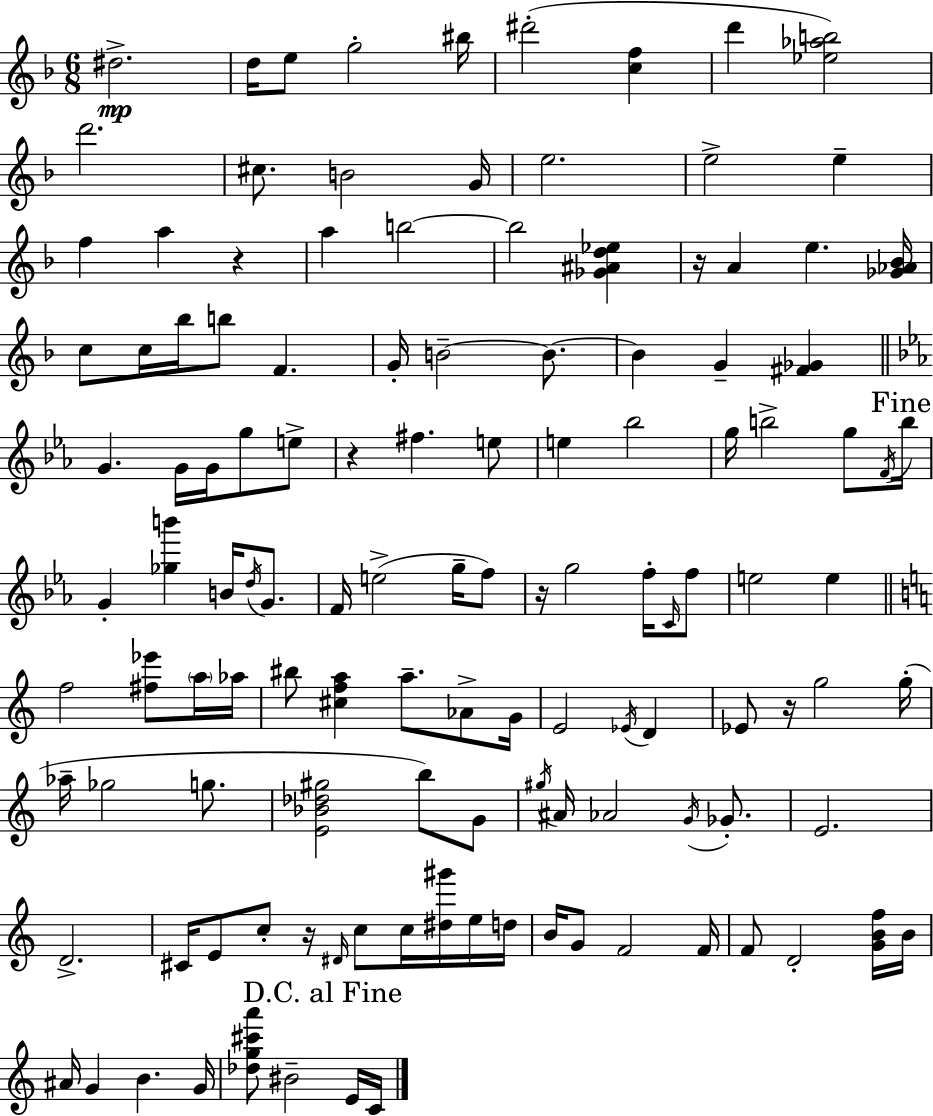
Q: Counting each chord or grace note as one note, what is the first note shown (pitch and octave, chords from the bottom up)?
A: D#5